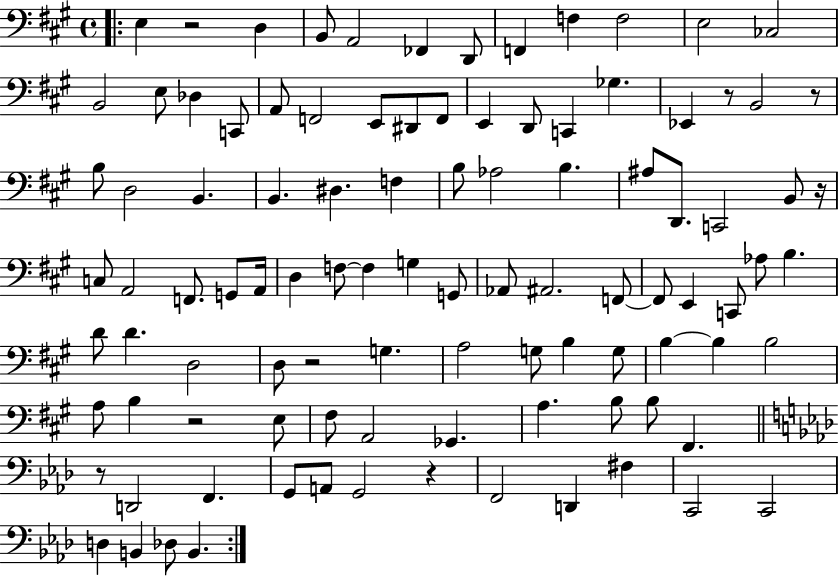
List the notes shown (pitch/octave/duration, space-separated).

E3/q R/h D3/q B2/e A2/h Fb2/q D2/e F2/q F3/q F3/h E3/h Cb3/h B2/h E3/e Db3/q C2/e A2/e F2/h E2/e D#2/e F2/e E2/q D2/e C2/q Gb3/q. Eb2/q R/e B2/h R/e B3/e D3/h B2/q. B2/q. D#3/q. F3/q B3/e Ab3/h B3/q. A#3/e D2/e. C2/h B2/e R/s C3/e A2/h F2/e. G2/e A2/s D3/q F3/e F3/q G3/q G2/e Ab2/e A#2/h. F2/e F2/e E2/q C2/e Ab3/e B3/q. D4/e D4/q. D3/h D3/e R/h G3/q. A3/h G3/e B3/q G3/e B3/q B3/q B3/h A3/e B3/q R/h E3/e F#3/e A2/h Gb2/q. A3/q. B3/e B3/e F#2/q. R/e D2/h F2/q. G2/e A2/e G2/h R/q F2/h D2/q F#3/q C2/h C2/h D3/q B2/q Db3/e B2/q.